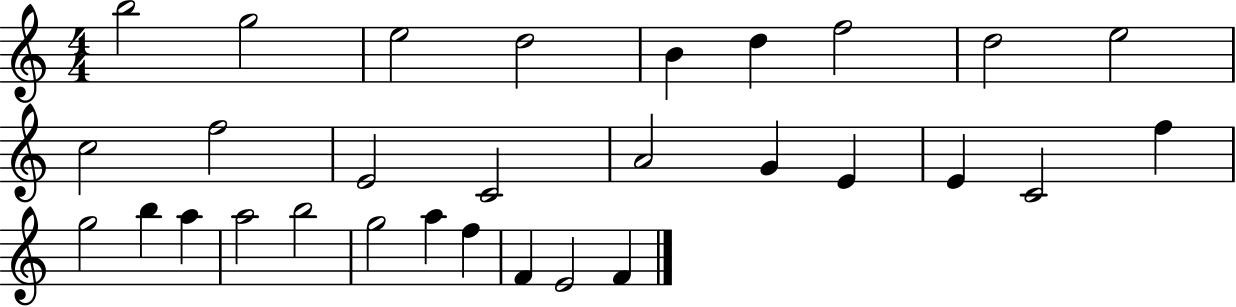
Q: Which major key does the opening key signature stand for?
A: C major